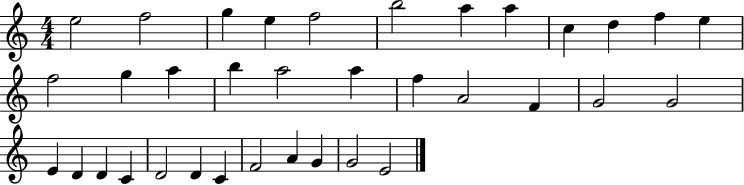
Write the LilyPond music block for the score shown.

{
  \clef treble
  \numericTimeSignature
  \time 4/4
  \key c \major
  e''2 f''2 | g''4 e''4 f''2 | b''2 a''4 a''4 | c''4 d''4 f''4 e''4 | \break f''2 g''4 a''4 | b''4 a''2 a''4 | f''4 a'2 f'4 | g'2 g'2 | \break e'4 d'4 d'4 c'4 | d'2 d'4 c'4 | f'2 a'4 g'4 | g'2 e'2 | \break \bar "|."
}